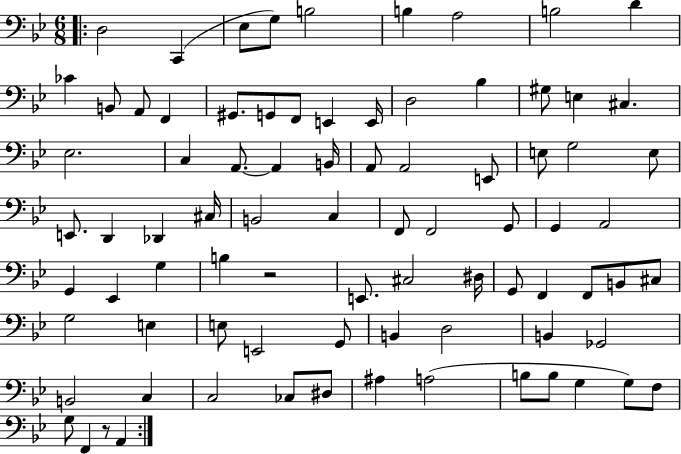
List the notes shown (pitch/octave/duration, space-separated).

D3/h C2/q Eb3/e G3/e B3/h B3/q A3/h B3/h D4/q Cb4/q B2/e A2/e F2/q G#2/e. G2/e F2/e E2/q E2/s D3/h Bb3/q G#3/e E3/q C#3/q. Eb3/h. C3/q A2/e. A2/q B2/s A2/e A2/h E2/e E3/e G3/h E3/e E2/e. D2/q Db2/q C#3/s B2/h C3/q F2/e F2/h G2/e G2/q A2/h G2/q Eb2/q G3/q B3/q R/h E2/e. C#3/h D#3/s G2/e F2/q F2/e B2/e C#3/e G3/h E3/q E3/e E2/h G2/e B2/q D3/h B2/q Gb2/h B2/h C3/q C3/h Cb3/e D#3/e A#3/q A3/h B3/e B3/e G3/q G3/e F3/e G3/e F2/q R/e A2/q